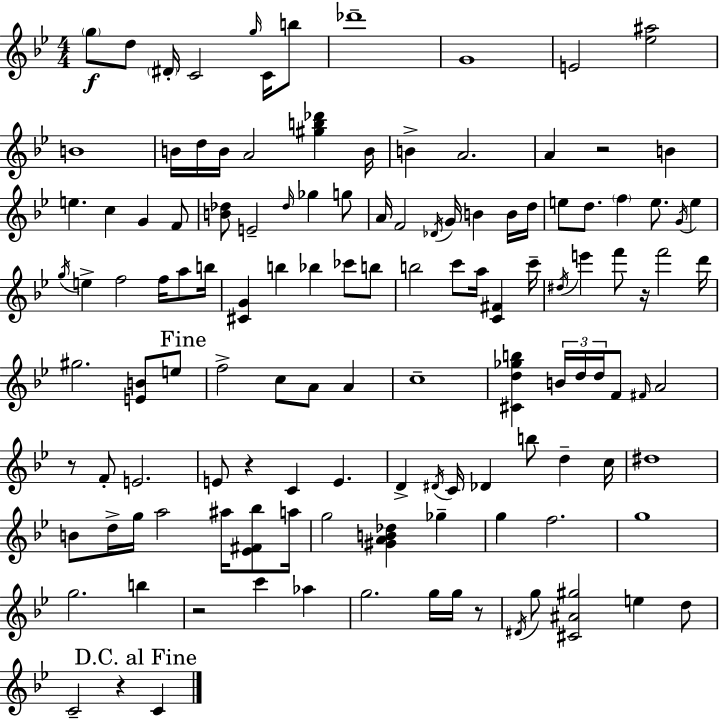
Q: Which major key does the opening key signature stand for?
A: Bb major